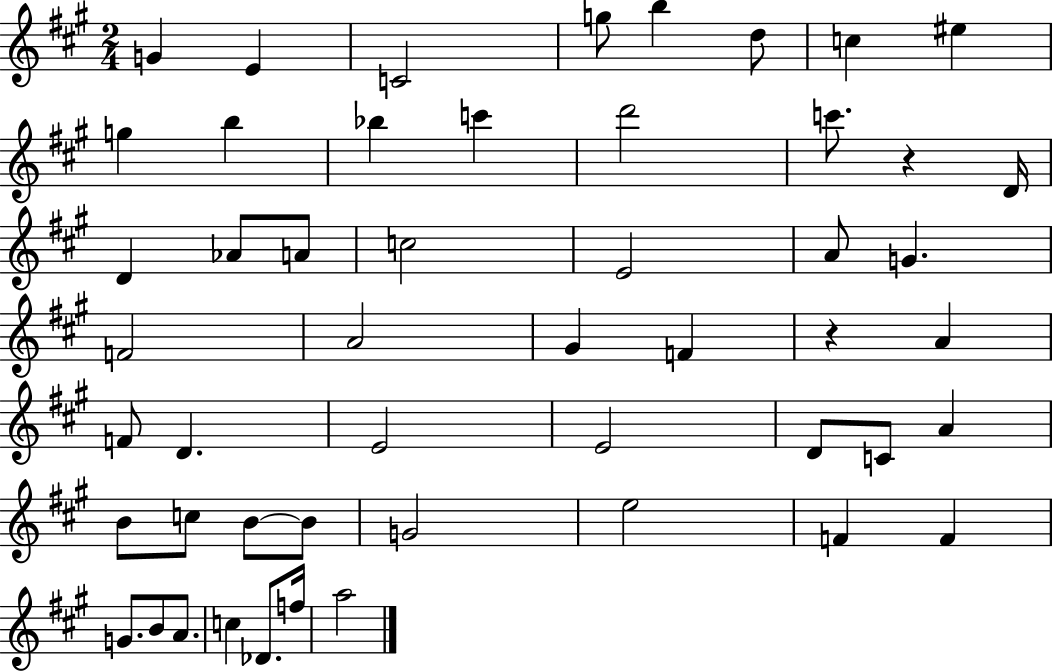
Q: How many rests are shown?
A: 2